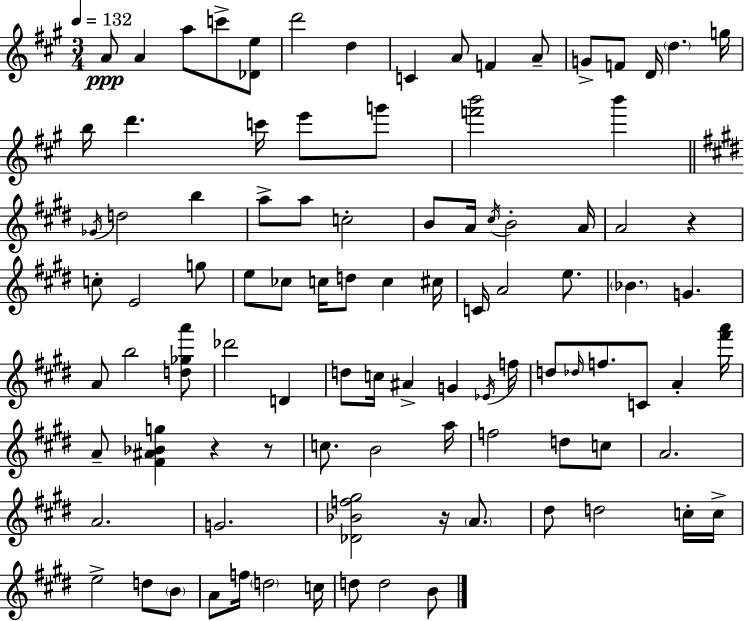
X:1
T:
M:3/4
L:1/8
Q:1/4=132
K:A
!ppp!A A2 a !accent!=c' [_De] | d'4 d2 | =C2 A =F2 !tenuto!A | !accent!=G =F D/2 d3 =g/2 |
b/2 d'3 =c'/2 e' =g' | [=f'b']4 b'2 ||
K:E
{/_G/2} =d4 b2 | !accent!a a .=c4 | B A/2 {/c/2} .B4 A/2 | A4 z2 |
.=c E4 =g | e _c =c/2 =d =c2 ^c/2 | =C/2 A4 e3/2 | _B3 =G3 |
A b4 [=d_ga'] | _d'4 =D2 | =d =c/2 !accent!^A2 =G2 {/_E/2} =f/2 | =d {_d/2} =f3/2 =C .A2 [^f'a']/2 |
!tenuto!A [F^A_B=g]2 z2 z | =c3/2 B4 a/2 | =f4 =d =c | A6 |
A6 | =G6 | [_D_B=fg]4 z/2 A3/2 | d =d4 .=c/2 !accent!=c/2 |
!accent!e4 =d B | A =f/2 =d4 =c/2 | =d =d4 B |]